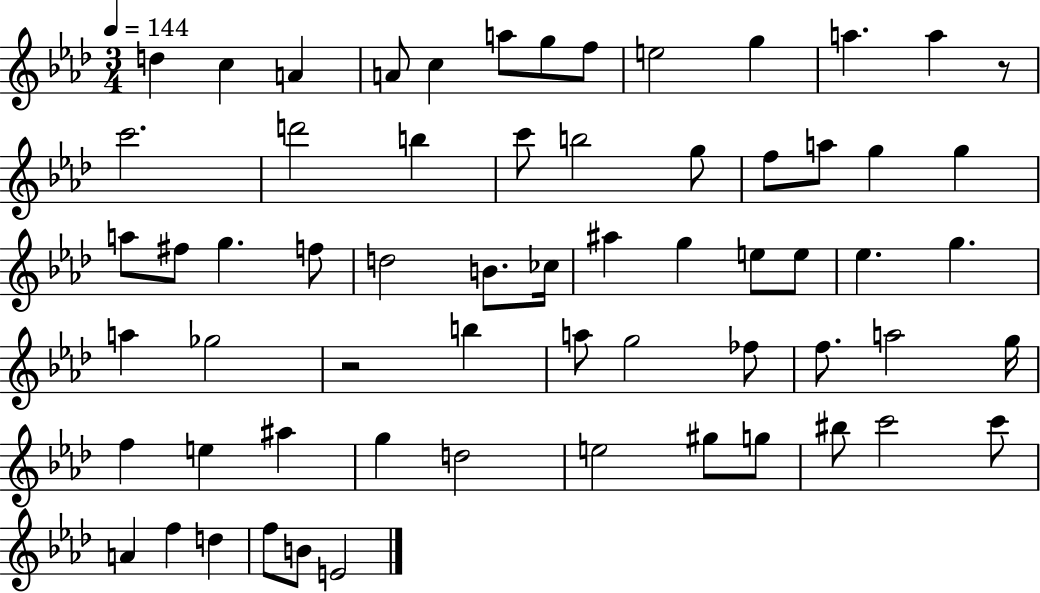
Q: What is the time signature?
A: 3/4